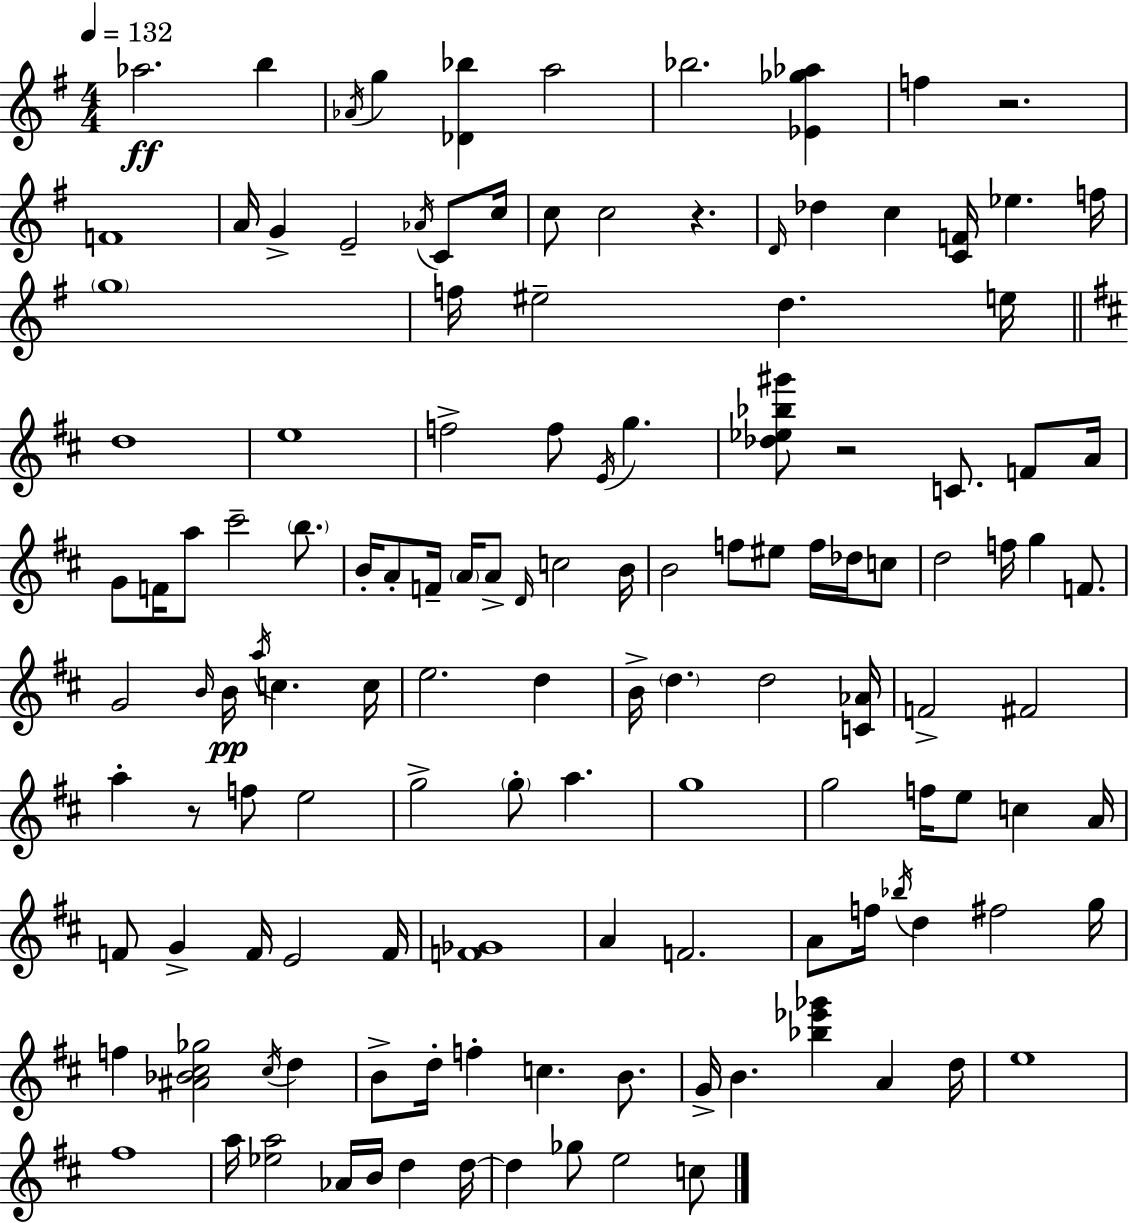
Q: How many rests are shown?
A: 4